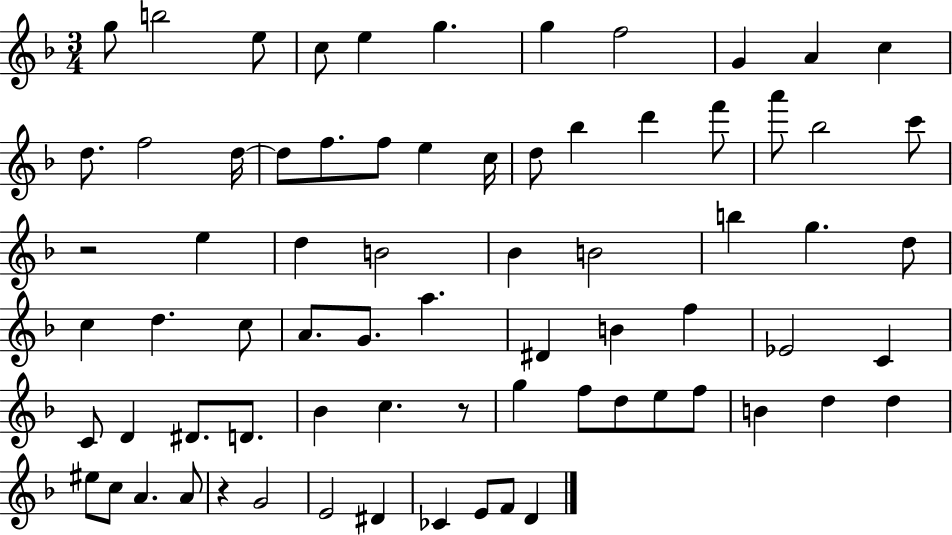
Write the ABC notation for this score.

X:1
T:
M:3/4
L:1/8
K:F
g =b4 e | c e2 g3 | g2 f4 | G2 A2 c2 |
d3/2 f4 d/2- | d f3/2 f e2 c/2 | d b2 d'2 f' | a' b4 c' |
z4 e2 | d2 =B4 | B2 =B4 | =b2 g3 d |
c2 d3 c | A3/2 G3/2 a3 | ^D2 =B2 f2 | _E4 C2 |
C D2 ^D3/2 =D3/2 | B2 c3 z | g2 f d e f | =B2 d2 d2 |
^e c A3 A | z2 G4 | E4 ^D2 | _C2 E F D2 |]